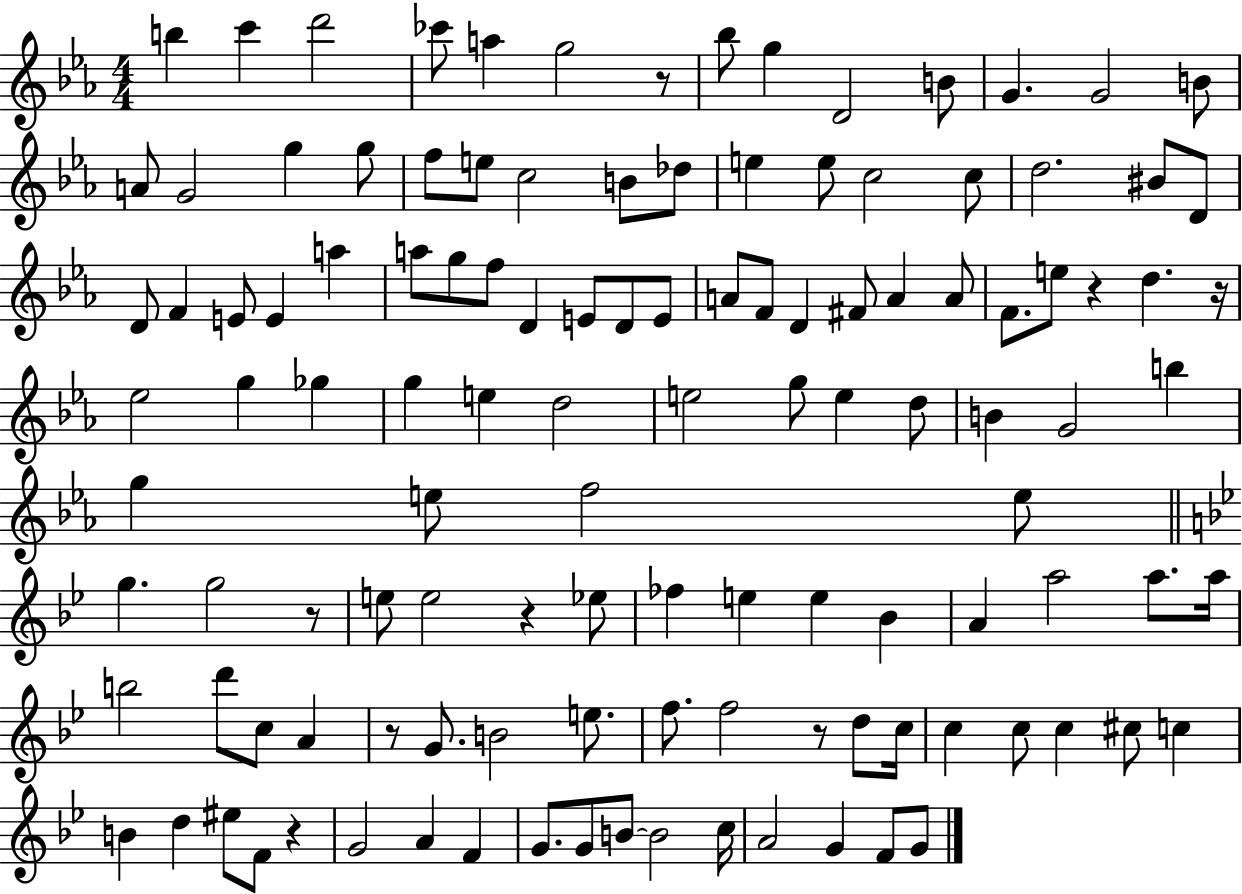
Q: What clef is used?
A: treble